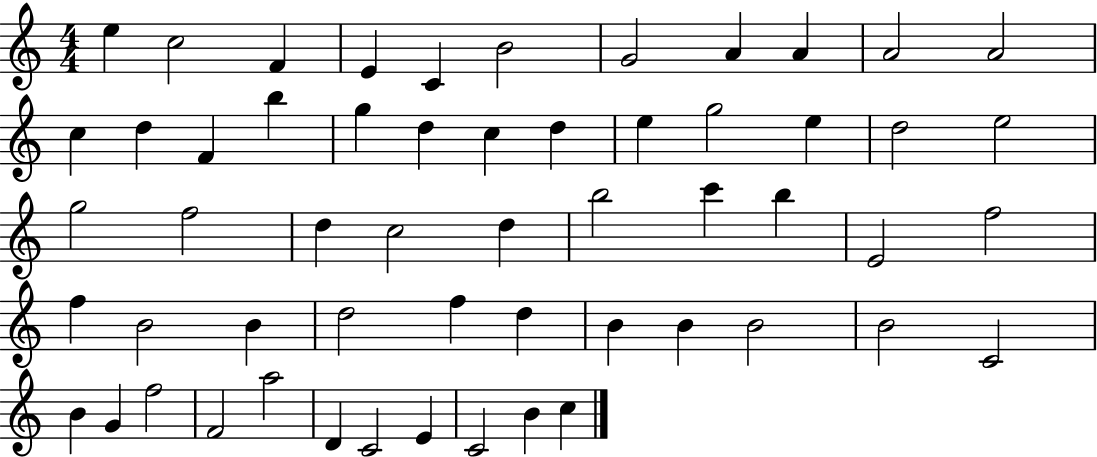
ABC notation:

X:1
T:
M:4/4
L:1/8
K:C
e2 c4 F2 | E2 C2 B4 | G4 A2 A2 | A4 A4 |
c2 d2 F2 b2 | g2 d2 c2 d2 | e2 g4 e2 | d4 e4 |
g4 f4 | d2 c4 d2 | b4 c'2 b2 | E4 f4 |
f2 B4 B2 | d4 f2 d2 | B2 B2 B4 | B4 C4 |
B2 G2 f4 | F4 a4 | D2 C4 E2 | C4 B2 c2 |]